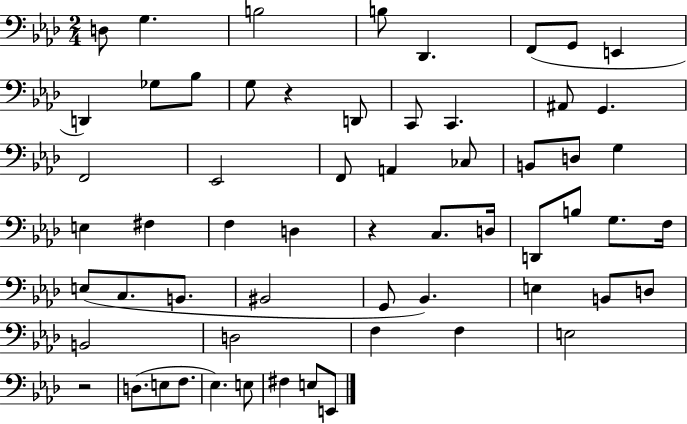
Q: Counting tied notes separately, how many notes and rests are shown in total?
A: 60